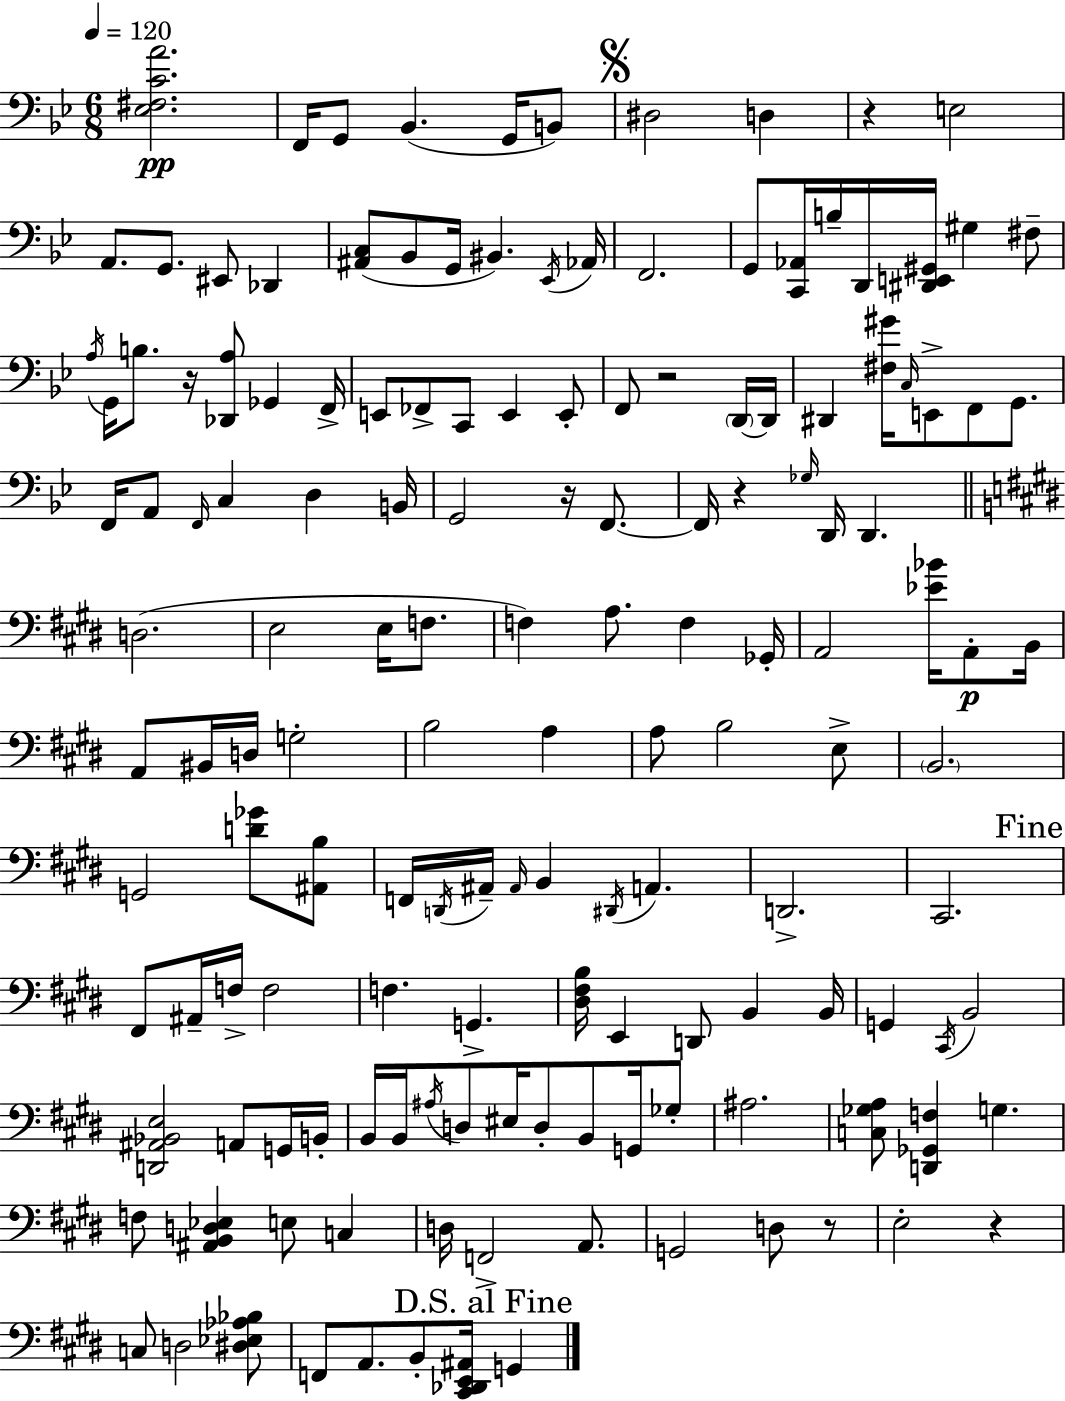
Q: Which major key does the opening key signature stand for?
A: Bb major